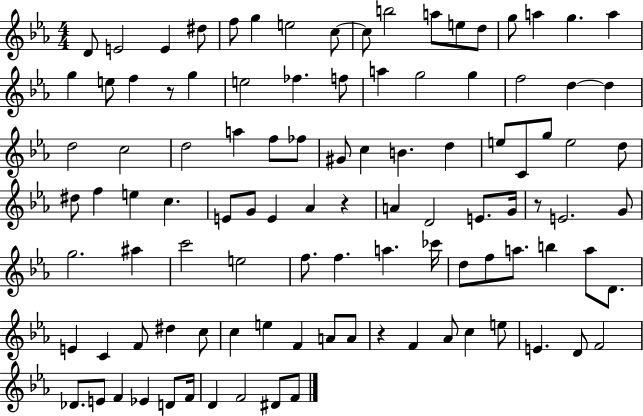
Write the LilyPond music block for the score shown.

{
  \clef treble
  \numericTimeSignature
  \time 4/4
  \key ees \major
  d'8 e'2 e'4 dis''8 | f''8 g''4 e''2 c''8~ | c''8 b''2 a''8 e''8 d''8 | g''8 a''4 g''4. a''4 | \break g''4 e''8 f''4 r8 g''4 | e''2 fes''4. f''8 | a''4 g''2 g''4 | f''2 d''4~ d''4 | \break d''2 c''2 | d''2 a''4 f''8 fes''8 | gis'8 c''4 b'4. d''4 | e''8 c'8 g''8 e''2 d''8 | \break dis''8 f''4 e''4 c''4. | e'8 g'8 e'4 aes'4 r4 | a'4 d'2 e'8. g'16 | r8 e'2. g'8 | \break g''2. ais''4 | c'''2 e''2 | f''8. f''4. a''4. ces'''16 | d''8 f''8 a''8. b''4 a''8 d'8. | \break e'4 c'4 f'8 dis''4 c''8 | c''4 e''4 f'4 a'8 a'8 | r4 f'4 aes'8 c''4 e''8 | e'4. d'8 f'2 | \break des'8. e'8 f'4 ees'4 d'8 f'16 | d'4 f'2 dis'8 f'8 | \bar "|."
}